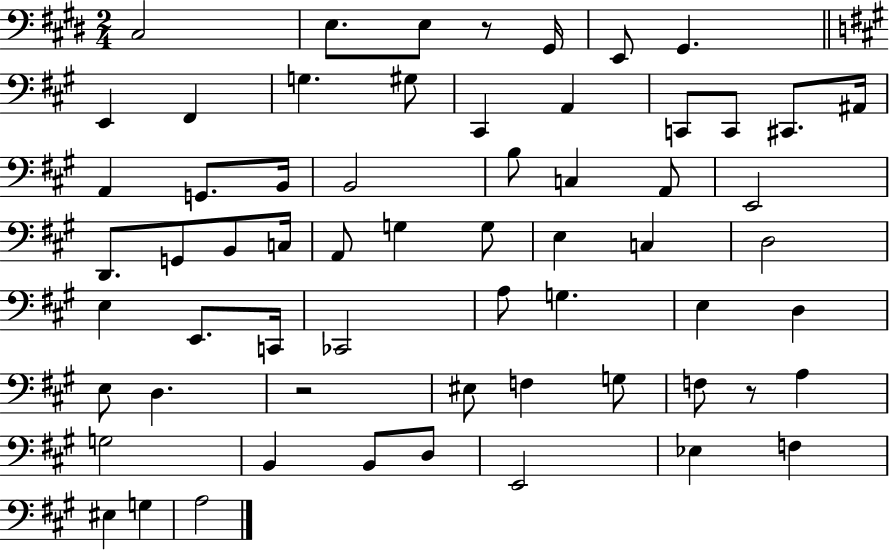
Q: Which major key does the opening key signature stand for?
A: E major